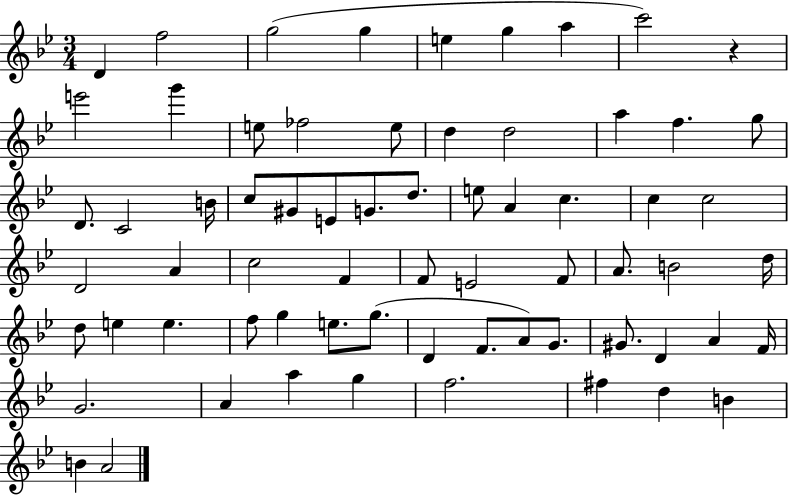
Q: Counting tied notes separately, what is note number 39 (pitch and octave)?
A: A4